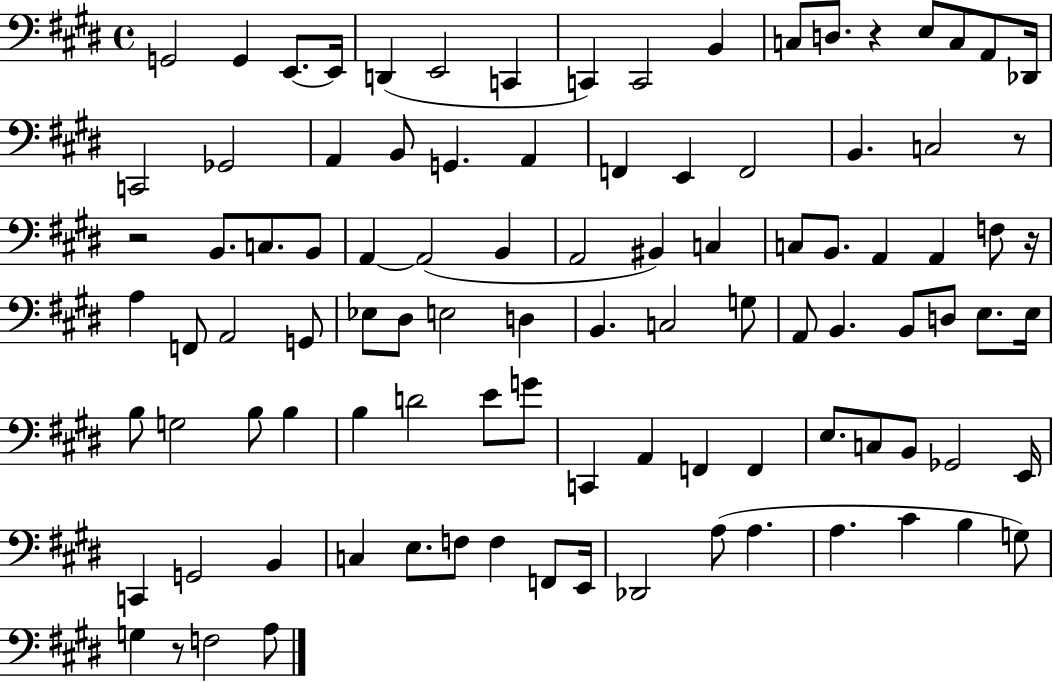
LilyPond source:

{
  \clef bass
  \time 4/4
  \defaultTimeSignature
  \key e \major
  g,2 g,4 e,8.~ e,16 | d,4( e,2 c,4 | c,4) c,2 b,4 | c8 d8. r4 e8 c8 a,8 des,16 | \break c,2 ges,2 | a,4 b,8 g,4. a,4 | f,4 e,4 f,2 | b,4. c2 r8 | \break r2 b,8. c8. b,8 | a,4~ a,2( b,4 | a,2 bis,4) c4 | c8 b,8. a,4 a,4 f8 r16 | \break a4 f,8 a,2 g,8 | ees8 dis8 e2 d4 | b,4. c2 g8 | a,8 b,4. b,8 d8 e8. e16 | \break b8 g2 b8 b4 | b4 d'2 e'8 g'8 | c,4 a,4 f,4 f,4 | e8. c8 b,8 ges,2 e,16 | \break c,4 g,2 b,4 | c4 e8. f8 f4 f,8 e,16 | des,2 a8( a4. | a4. cis'4 b4 g8) | \break g4 r8 f2 a8 | \bar "|."
}